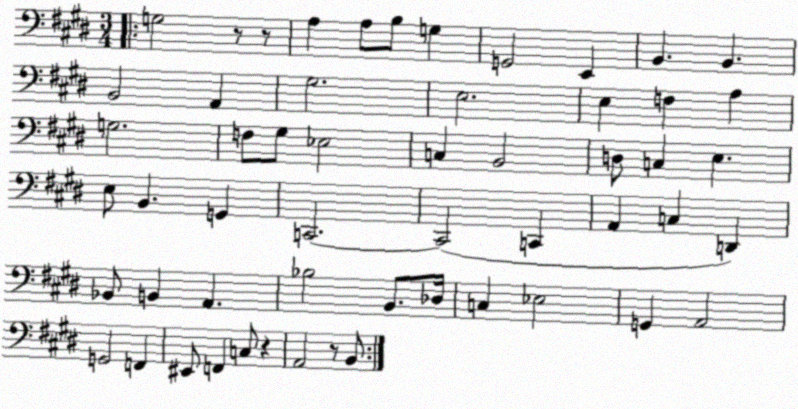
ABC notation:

X:1
T:
M:3/4
L:1/8
K:E clef=bass
|: =G,4 z z | A,2 A, B, =G,2 | =G,,4 E,,2 | B,,3 B,,3 |
B,,4 A,,2 | G,6 | E,6 | E,2 =F,2 A,2 |
=G,6 | =F, G, _E,4 | =C,2 B,,4 | =D, =C,2 E,3 |
E, B,,3 =G,,2 | =C,,6- | (=C,,4 =C,,2 | A,,2 =C,2 =D,,2) |
_B,, =B,,2 A,,3 | _B,4 =B,,3/2 _D,/2 | =C,2 _E,4 | =G,,2 A,,4 |
=G,,4 =F,,2 | ^E,, =F,,2 =C, z2 | A,,4 z B,, :|